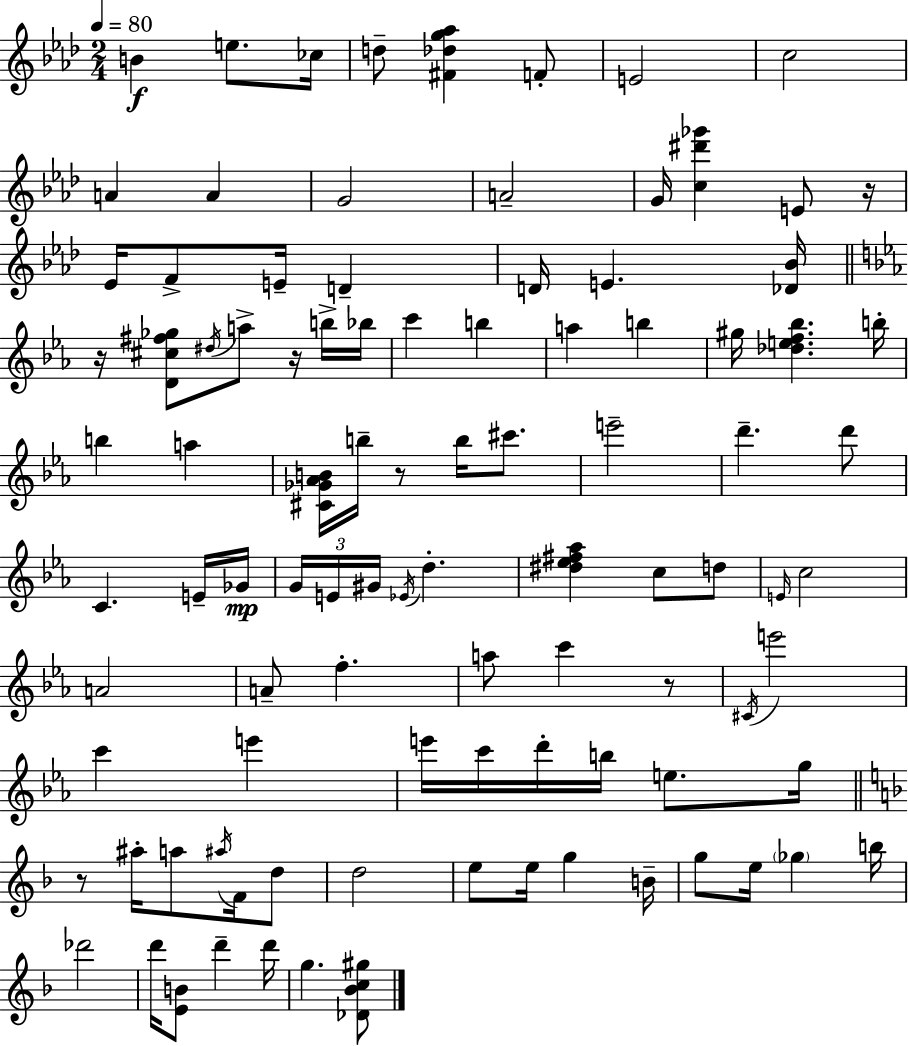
X:1
T:
M:2/4
L:1/8
Q:1/4=80
K:Ab
!f!=B2 =e3/2 _c/2 | !tenuto!=d [^F_dga]2 .=F | =E4 | c4 |
=A2 =A2 | G4 | !tenuto!=A4 | G/2 [c^d'_g']2 =E z/2 |
E/2 !accent!F !tenuto!=E/2 !tenuto!=D2 | =D/2 =E3 [_DB]/2 ||
K:Cm
z/2 [D^c^f_g] {/^d/2} !accent!=a z/2 !accent!=b/2 _b/2 | c'2 =b2 | =a2 =b2 | ^g/2 [_d=efb]3 .=b/2 |
=b2 =a2 | [^C_GA=B]/2 !tenuto!=b/2 z =b/2 ^c'3/2 | !tenuto!=e'4 | !tenuto!d'3 d' |
C3 !tenuto!=E/2 !mp!_G/2 | (3G/2 =E/2 ^G/2 {/_E/2} .d3 | [^de^fa]2 c =d | {=E/2} c4 |
=A4 | !tenuto!=A .f3 | =a c'2 z | {/^C/2} =e'4 |
c'2 =e'2 | =e'/2 c'/2 .d'/2 =b/2 =e3/2 g/2 ||
K:Dm
z .^a/2 =a {/^a/2} F/2 d | d4 | e e/2 g2 !tenuto!=B/2 | g e/2 _g2 =b/2 |
_d'4 | d'/2 [E=B] !tenuto!d'2 d'/2 | g3 [_DBc^g] |]